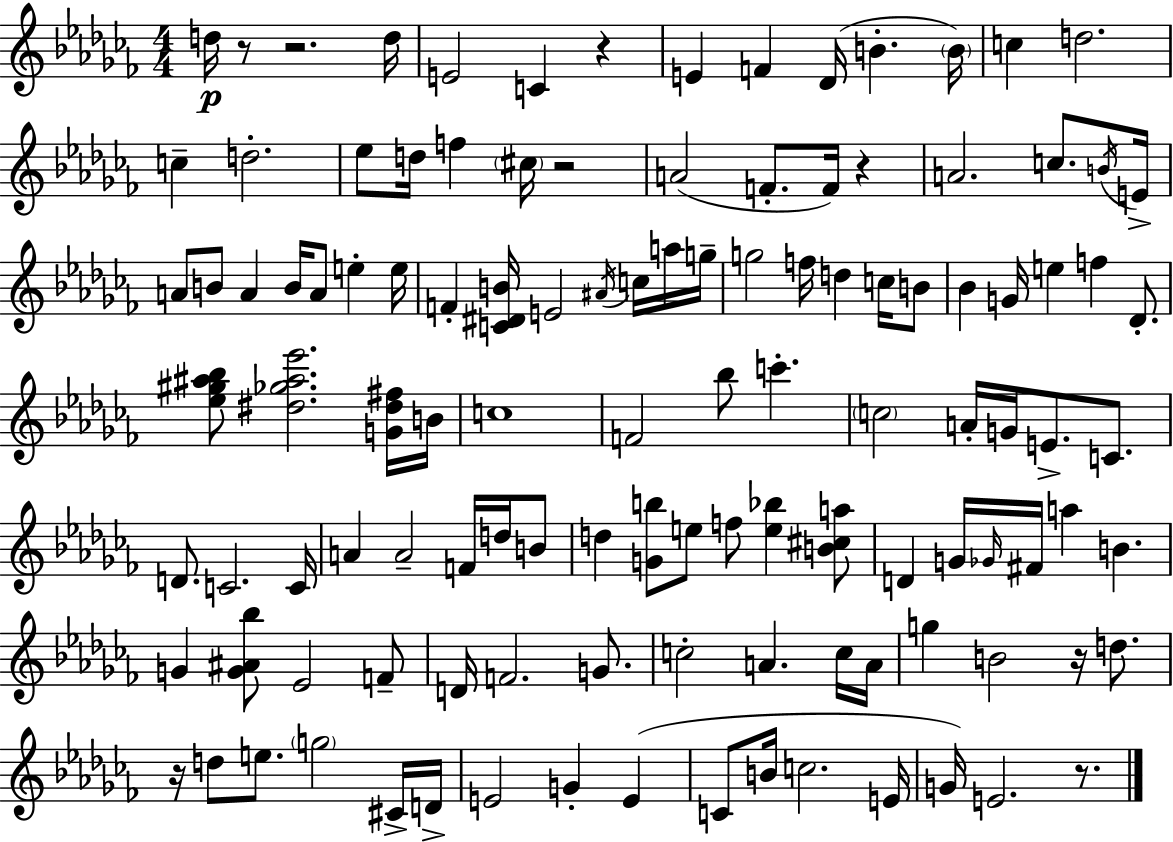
{
  \clef treble
  \numericTimeSignature
  \time 4/4
  \key aes \minor
  d''16\p r8 r2. d''16 | e'2 c'4 r4 | e'4 f'4 des'16( b'4.-. \parenthesize b'16) | c''4 d''2. | \break c''4-- d''2.-. | ees''8 d''16 f''4 \parenthesize cis''16 r2 | a'2( f'8.-. f'16) r4 | a'2. c''8. \acciaccatura { b'16 } e'16-> | \break a'8 b'8 a'4 b'16 a'8 e''4-. e''16 | f'4-. <c' dis' b'>16 e'2 \acciaccatura { ais'16 } c''16 a''16 g''16-- | g''2 f''16 d''4 c''16 b'8 | bes'4 g'16 e''4 f''4 des'8.-. | \break <ees'' gis'' ais'' bes''>8 <dis'' ges'' ais'' ees'''>2. <g' dis'' fis''>16 b'16 | c''1 | f'2 bes''8 c'''4.-. | \parenthesize c''2 a'16-. g'16 e'8.-> c'8. | \break d'8. c'2. c'16 | a'4 a'2-- f'16 d''16 b'8 | d''4 <g' b''>8 e''8 f''8 <e'' bes''>4 <b' cis'' a''>8 | d'4 g'16 \grace { ges'16 } fis'16 a''4 b'4. | \break g'4 <g' ais' bes''>8 ees'2 f'8-- | d'16 f'2. g'8. | c''2-. a'4. c''16 a'16 | g''4 b'2 r16 d''8. | \break r16 d''8 e''8. \parenthesize g''2 cis'16-> d'16-> | e'2 g'4-. e'4( | c'8 b'16 c''2. e'16 | g'16) e'2. r8. | \break \bar "|."
}